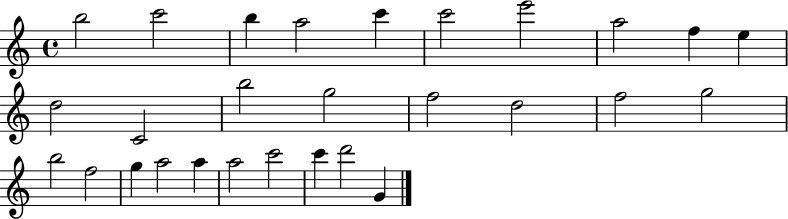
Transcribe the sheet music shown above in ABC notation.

X:1
T:
M:C
L:1/8
K:C
b4 c'4 | b2 a4 c'2 | c'4 e'4 | a4 f2 e2 |
d4 C4 | b4 g4 | f4 d4 | f4 g4 |
b4 f4 | g2 a4 a2 | a4 c'4 | c'2 d'4 G2 |]